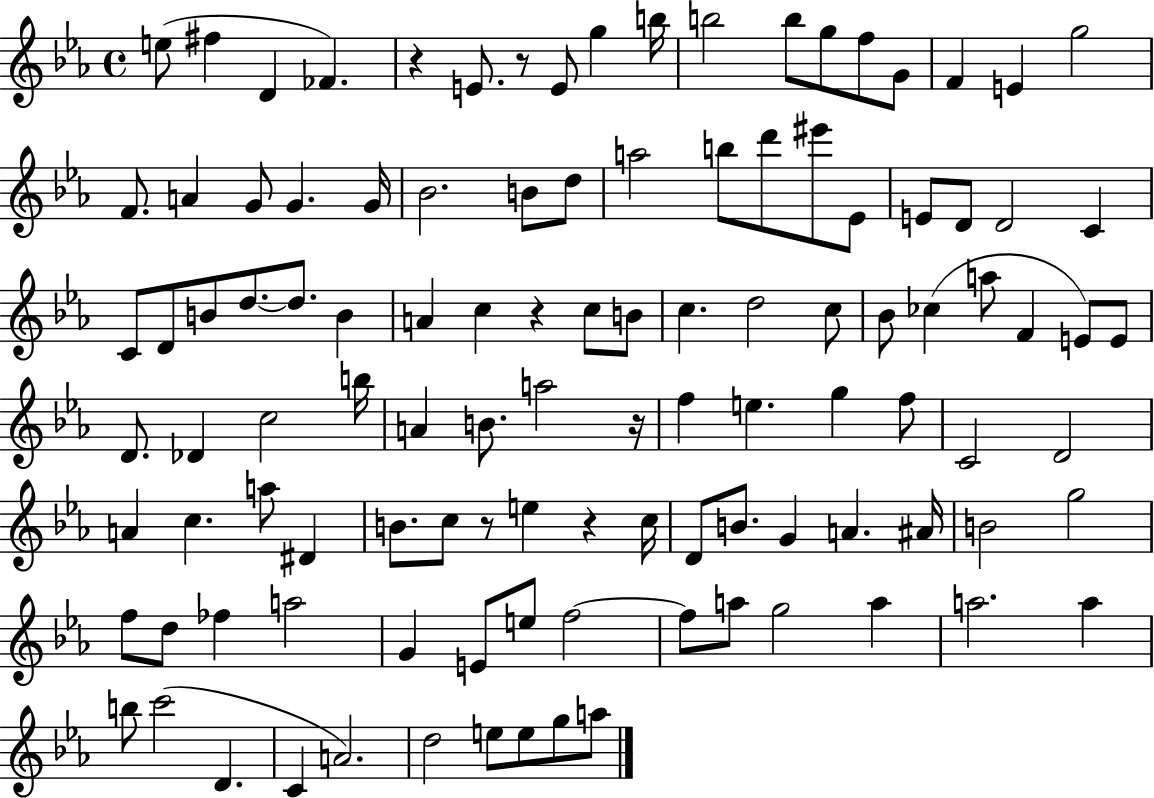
{
  \clef treble
  \time 4/4
  \defaultTimeSignature
  \key ees \major
  e''8( fis''4 d'4 fes'4.) | r4 e'8. r8 e'8 g''4 b''16 | b''2 b''8 g''8 f''8 g'8 | f'4 e'4 g''2 | \break f'8. a'4 g'8 g'4. g'16 | bes'2. b'8 d''8 | a''2 b''8 d'''8 eis'''8 ees'8 | e'8 d'8 d'2 c'4 | \break c'8 d'8 b'8 d''8.~ d''8. b'4 | a'4 c''4 r4 c''8 b'8 | c''4. d''2 c''8 | bes'8 ces''4( a''8 f'4 e'8) e'8 | \break d'8. des'4 c''2 b''16 | a'4 b'8. a''2 r16 | f''4 e''4. g''4 f''8 | c'2 d'2 | \break a'4 c''4. a''8 dis'4 | b'8. c''8 r8 e''4 r4 c''16 | d'8 b'8. g'4 a'4. ais'16 | b'2 g''2 | \break f''8 d''8 fes''4 a''2 | g'4 e'8 e''8 f''2~ | f''8 a''8 g''2 a''4 | a''2. a''4 | \break b''8 c'''2( d'4. | c'4 a'2.) | d''2 e''8 e''8 g''8 a''8 | \bar "|."
}